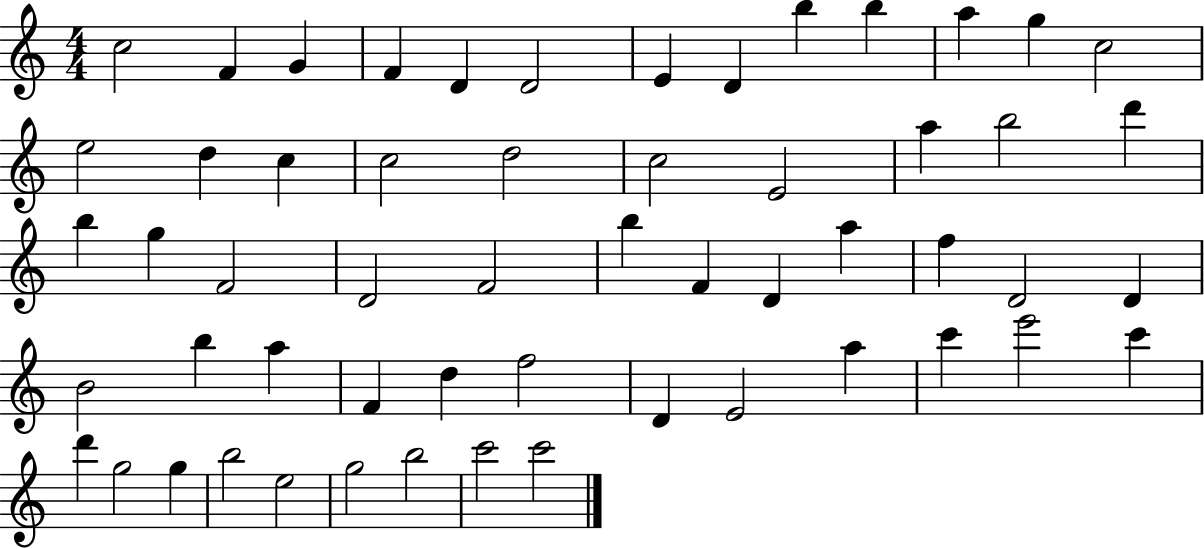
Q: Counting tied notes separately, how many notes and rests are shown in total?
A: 56